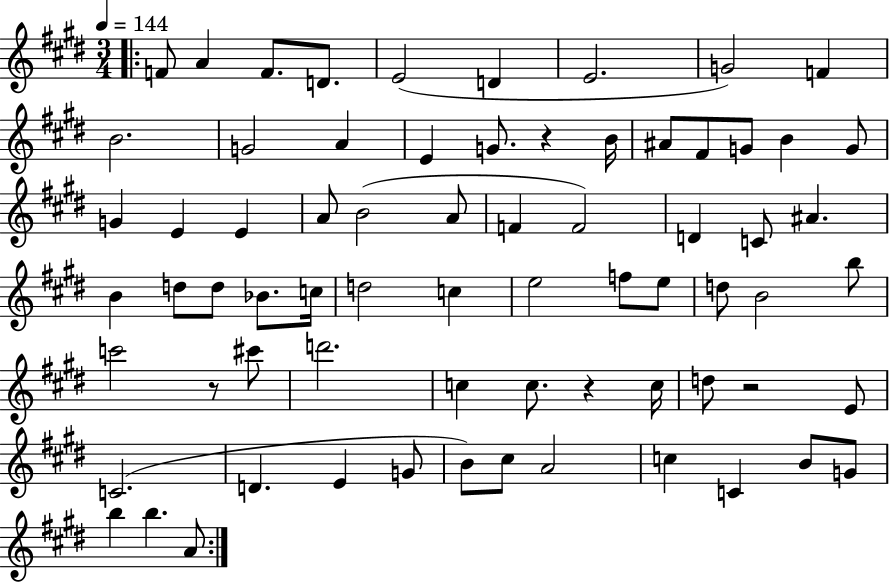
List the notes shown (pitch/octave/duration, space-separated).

F4/e A4/q F4/e. D4/e. E4/h D4/q E4/h. G4/h F4/q B4/h. G4/h A4/q E4/q G4/e. R/q B4/s A#4/e F#4/e G4/e B4/q G4/e G4/q E4/q E4/q A4/e B4/h A4/e F4/q F4/h D4/q C4/e A#4/q. B4/q D5/e D5/e Bb4/e. C5/s D5/h C5/q E5/h F5/e E5/e D5/e B4/h B5/e C6/h R/e C#6/e D6/h. C5/q C5/e. R/q C5/s D5/e R/h E4/e C4/h. D4/q. E4/q G4/e B4/e C#5/e A4/h C5/q C4/q B4/e G4/e B5/q B5/q. A4/e